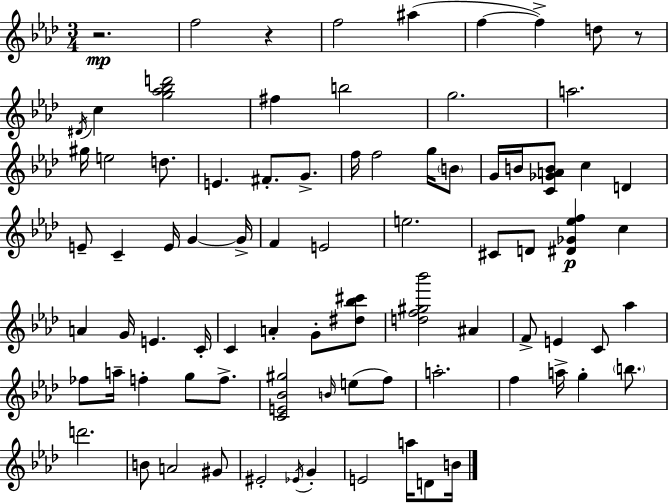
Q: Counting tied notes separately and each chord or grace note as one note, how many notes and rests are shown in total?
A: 82